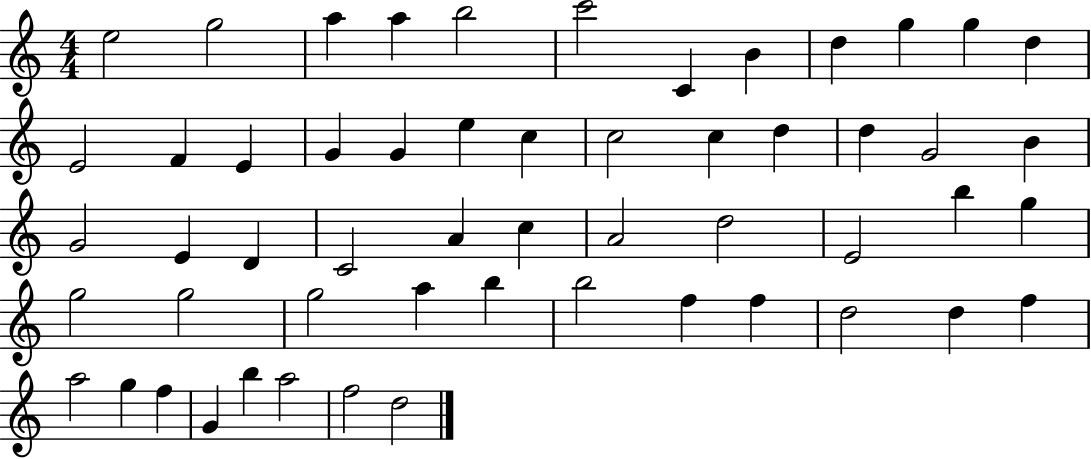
{
  \clef treble
  \numericTimeSignature
  \time 4/4
  \key c \major
  e''2 g''2 | a''4 a''4 b''2 | c'''2 c'4 b'4 | d''4 g''4 g''4 d''4 | \break e'2 f'4 e'4 | g'4 g'4 e''4 c''4 | c''2 c''4 d''4 | d''4 g'2 b'4 | \break g'2 e'4 d'4 | c'2 a'4 c''4 | a'2 d''2 | e'2 b''4 g''4 | \break g''2 g''2 | g''2 a''4 b''4 | b''2 f''4 f''4 | d''2 d''4 f''4 | \break a''2 g''4 f''4 | g'4 b''4 a''2 | f''2 d''2 | \bar "|."
}